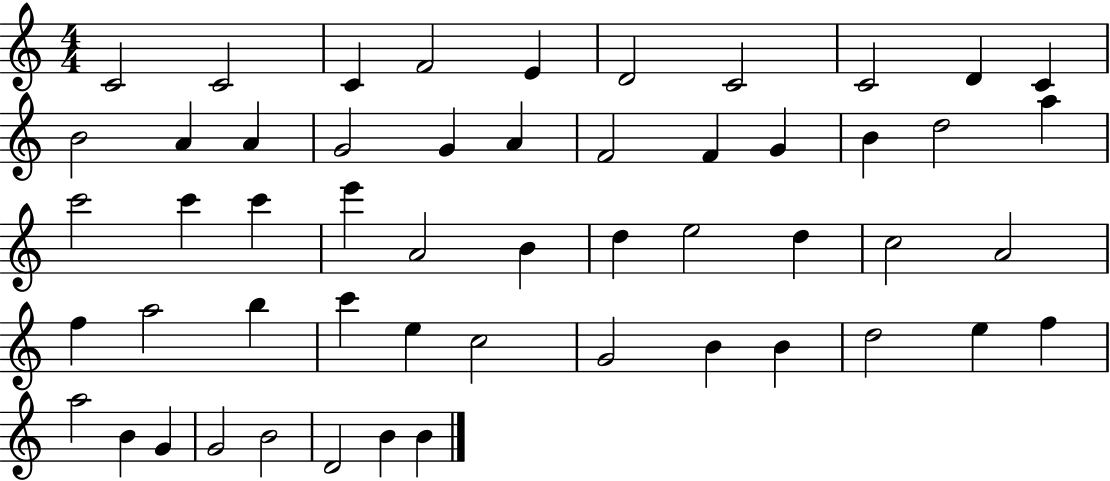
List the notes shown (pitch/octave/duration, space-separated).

C4/h C4/h C4/q F4/h E4/q D4/h C4/h C4/h D4/q C4/q B4/h A4/q A4/q G4/h G4/q A4/q F4/h F4/q G4/q B4/q D5/h A5/q C6/h C6/q C6/q E6/q A4/h B4/q D5/q E5/h D5/q C5/h A4/h F5/q A5/h B5/q C6/q E5/q C5/h G4/h B4/q B4/q D5/h E5/q F5/q A5/h B4/q G4/q G4/h B4/h D4/h B4/q B4/q